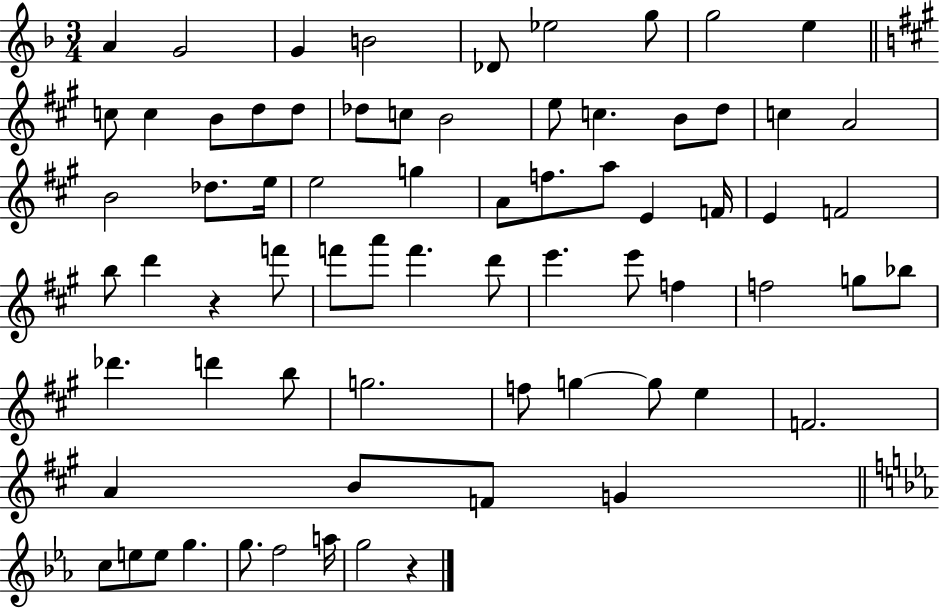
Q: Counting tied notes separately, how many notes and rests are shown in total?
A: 71